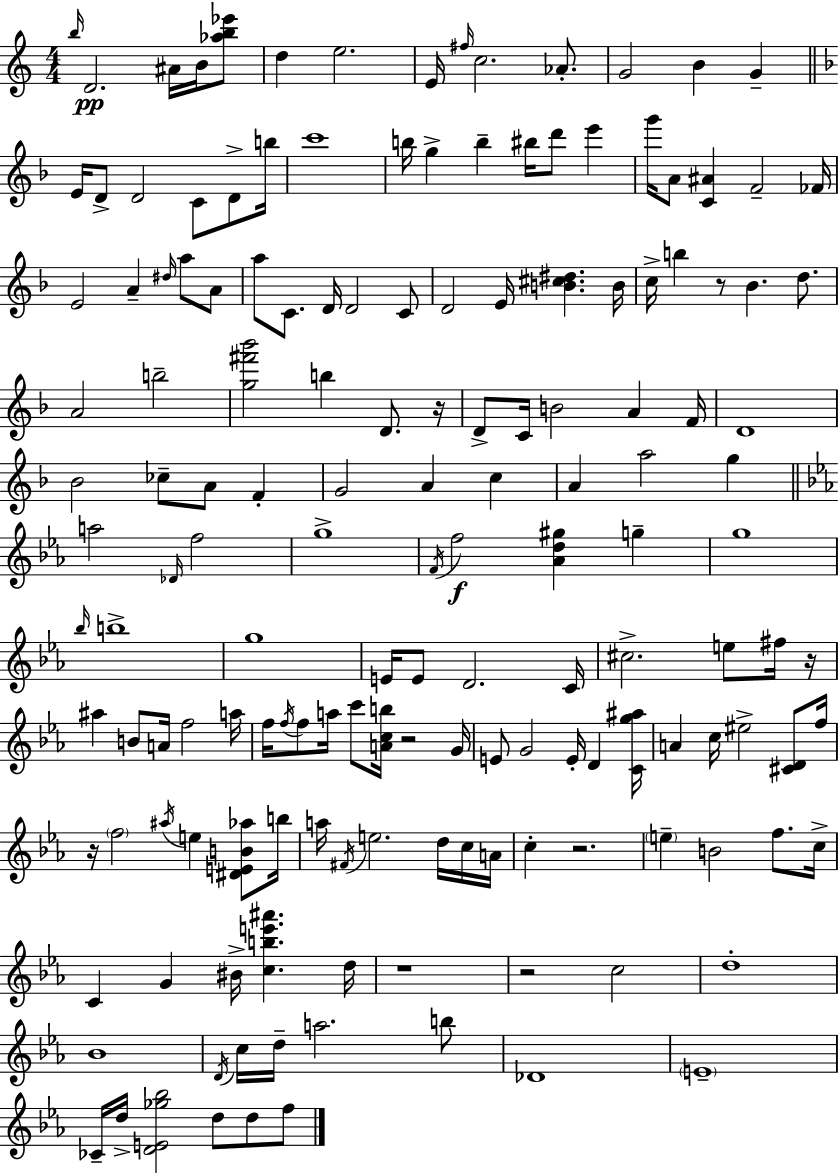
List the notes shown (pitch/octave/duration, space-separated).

{B5/s} D4/h. A#4/s B4/s [Ab5,B5,Eb6]/e D5/q E5/h. E4/s {F#5/s} C5/h. Ab4/e. G4/h B4/q G4/q E4/s D4/e D4/h C4/e D4/e B5/s C6/w B5/s G5/q B5/q B#5/s D6/e E6/q G6/s A4/e [C4,A#4]/q F4/h Fb4/s E4/h A4/q {D#5/s} A5/e A4/e A5/e C4/e. D4/s D4/h C4/e D4/h E4/s [B4,C#5,D#5]/q. B4/s C5/s B5/q R/e Bb4/q. D5/e. A4/h B5/h [G5,F#6,Bb6]/h B5/q D4/e. R/s D4/e C4/s B4/h A4/q F4/s D4/w Bb4/h Cb5/e A4/e F4/q G4/h A4/q C5/q A4/q A5/h G5/q A5/h {Db4/s} F5/h G5/w {F4/s} F5/h [Ab4,D5,G#5]/q G5/q G5/w {Bb5/s} B5/w G5/w E4/s E4/e D4/h. C4/s C#5/h. E5/e F#5/s R/s A#5/q B4/e A4/s F5/h A5/s F5/s {F5/s} F5/e A5/s C6/e [A4,C5,B5]/s R/h G4/s E4/e G4/h E4/s D4/q [C4,G5,A#5]/s A4/q C5/s E#5/h [C#4,D4]/e F5/s R/s F5/h {A#5/s} E5/q [D#4,E4,B4,Ab5]/e B5/s A5/s {F#4/s} E5/h. D5/s C5/s A4/s C5/q R/h. E5/q B4/h F5/e. C5/s C4/q G4/q B#4/s [C5,B5,E6,A#6]/q. D5/s R/w R/h C5/h D5/w Bb4/w {D4/s} C5/s D5/s A5/h. B5/e Db4/w E4/w Cb4/s D5/s [D4,E4,Gb5,Bb5]/h D5/e D5/e F5/e